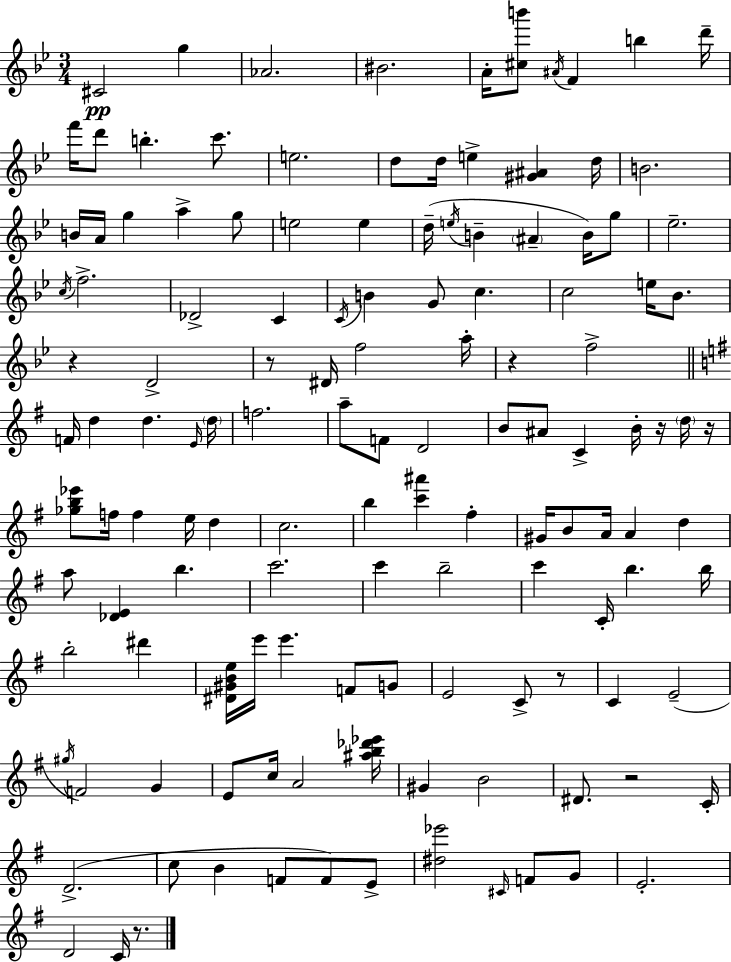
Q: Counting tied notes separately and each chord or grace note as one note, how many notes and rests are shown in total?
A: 132